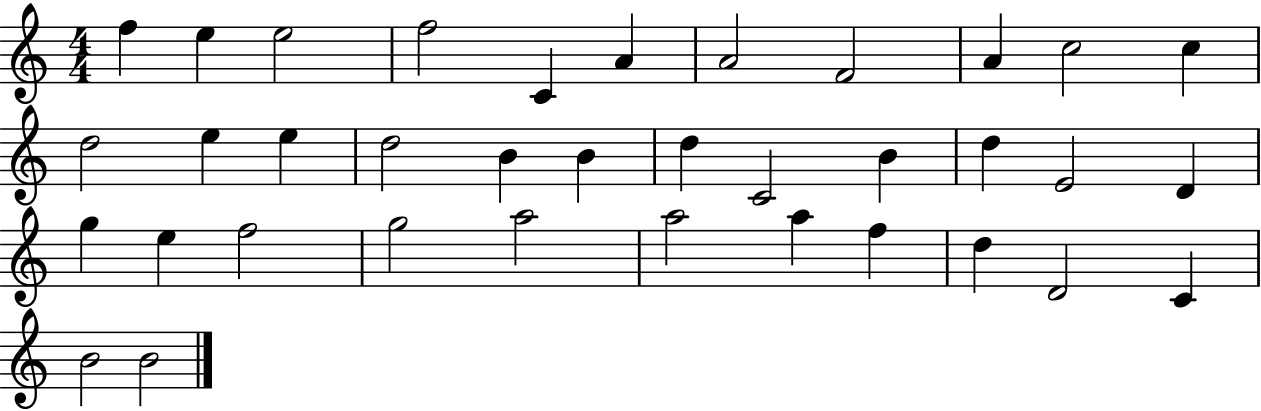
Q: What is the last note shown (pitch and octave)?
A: B4